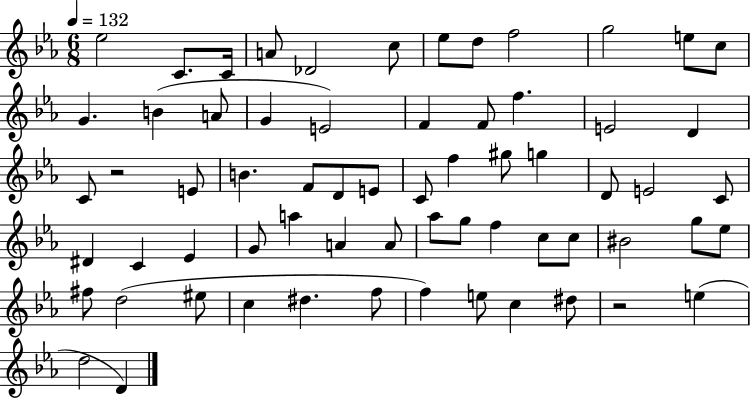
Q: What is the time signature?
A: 6/8